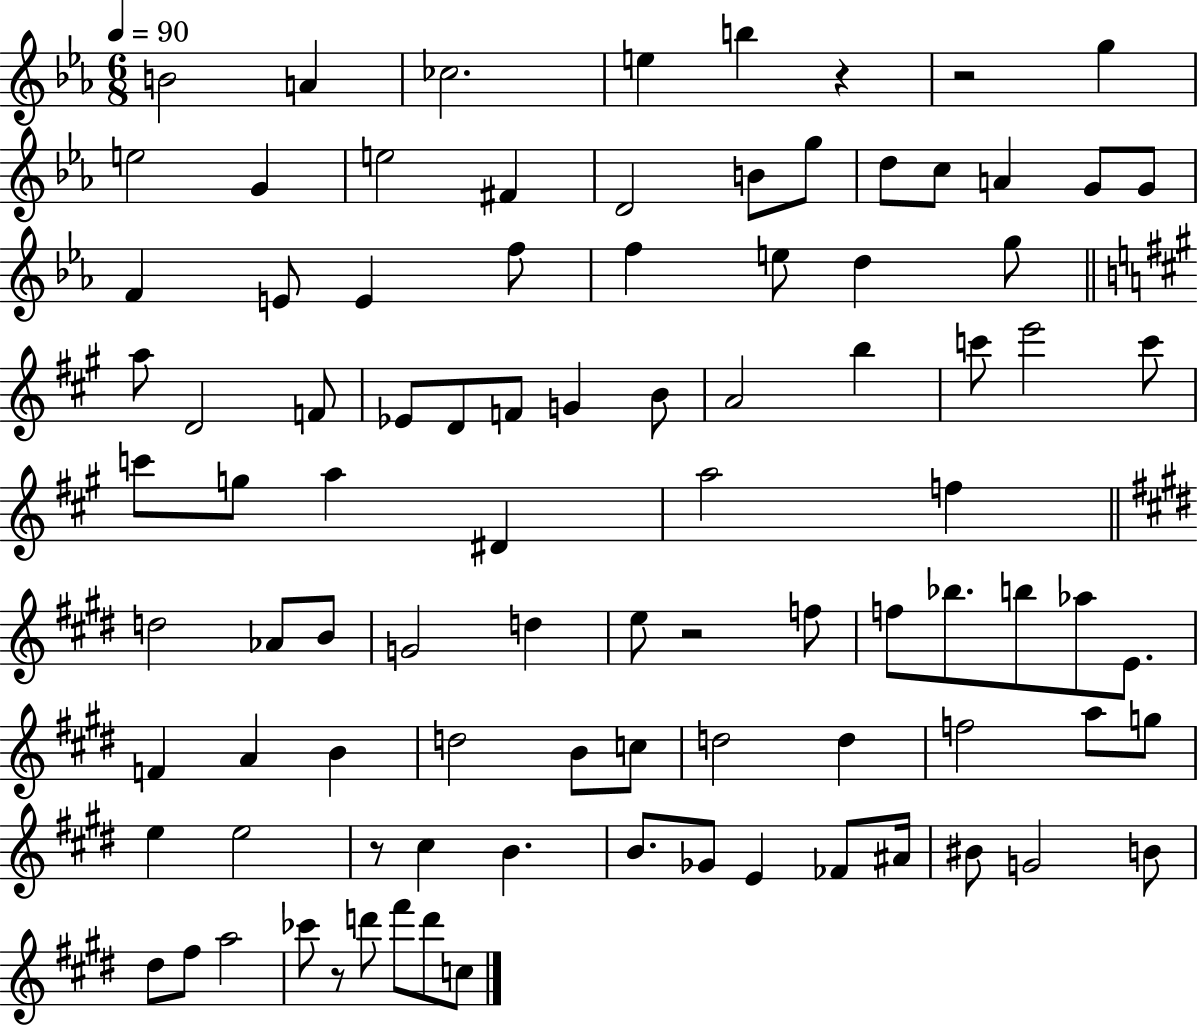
X:1
T:
M:6/8
L:1/8
Q:1/4=90
K:Eb
=B4 =A2 | _c6 | =e2 =b2 z2 | z4 g2 |
=e4 G2 | =e4 ^F2 | D4 =B g | d c =A2 G G |
F2 =E =E2 f | f2 =e d2 g ||
K:A
a D4 =F | _E D =F =G2 B | A4 b2 | =c' e'4 =c' |
=c' =g a2 ^D2 | a4 =f2 ||
K:E
=d4 _A B | =G4 =d2 | e z4 =f | =f _b3/2 =b _a E3/2 |
=F2 A2 B2 | =d4 B =c | =d4 =d2 | =f4 a =g |
e2 e4 | z c2 B3 | B3/2 _G E2 _F ^A/2 | ^B =G4 =B |
d f a4 | _c' z =d' f' =d' =c |]